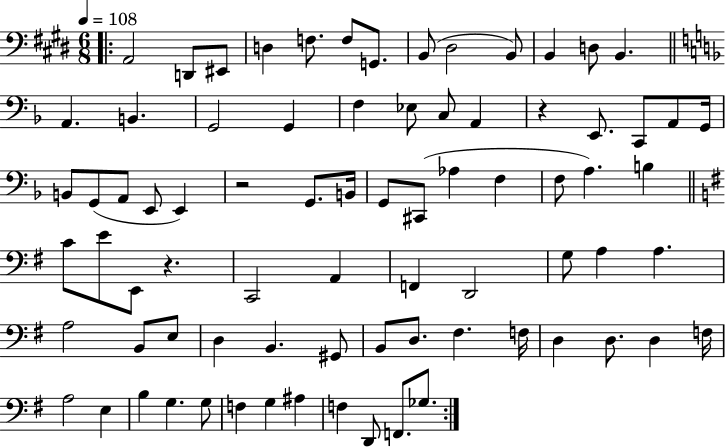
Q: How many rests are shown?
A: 3